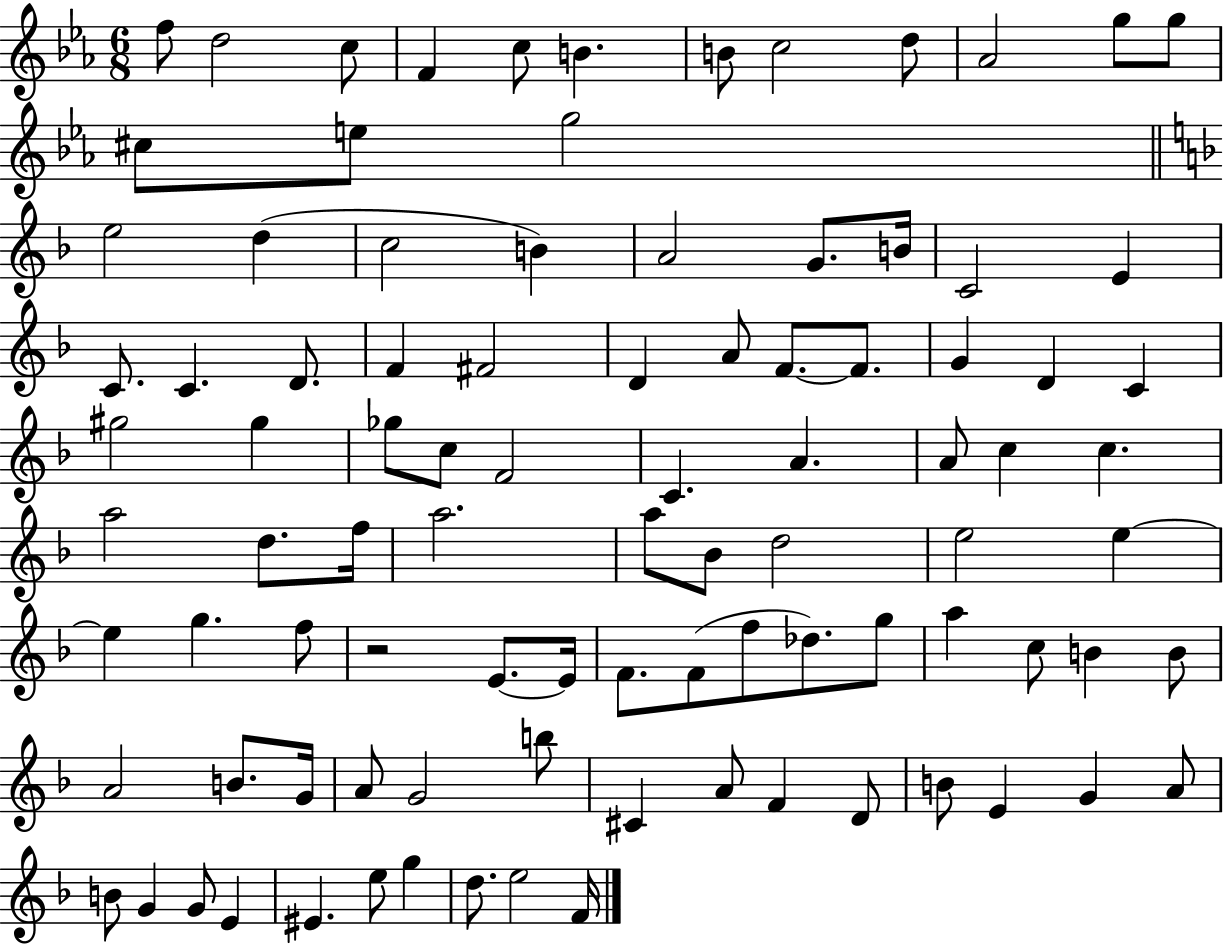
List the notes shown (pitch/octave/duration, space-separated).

F5/e D5/h C5/e F4/q C5/e B4/q. B4/e C5/h D5/e Ab4/h G5/e G5/e C#5/e E5/e G5/h E5/h D5/q C5/h B4/q A4/h G4/e. B4/s C4/h E4/q C4/e. C4/q. D4/e. F4/q F#4/h D4/q A4/e F4/e. F4/e. G4/q D4/q C4/q G#5/h G#5/q Gb5/e C5/e F4/h C4/q. A4/q. A4/e C5/q C5/q. A5/h D5/e. F5/s A5/h. A5/e Bb4/e D5/h E5/h E5/q E5/q G5/q. F5/e R/h E4/e. E4/s F4/e. F4/e F5/e Db5/e. G5/e A5/q C5/e B4/q B4/e A4/h B4/e. G4/s A4/e G4/h B5/e C#4/q A4/e F4/q D4/e B4/e E4/q G4/q A4/e B4/e G4/q G4/e E4/q E#4/q. E5/e G5/q D5/e. E5/h F4/s